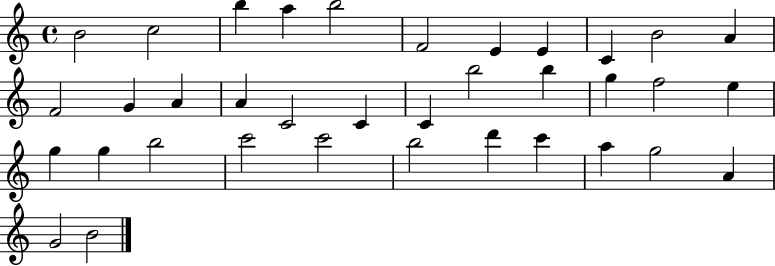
B4/h C5/h B5/q A5/q B5/h F4/h E4/q E4/q C4/q B4/h A4/q F4/h G4/q A4/q A4/q C4/h C4/q C4/q B5/h B5/q G5/q F5/h E5/q G5/q G5/q B5/h C6/h C6/h B5/h D6/q C6/q A5/q G5/h A4/q G4/h B4/h